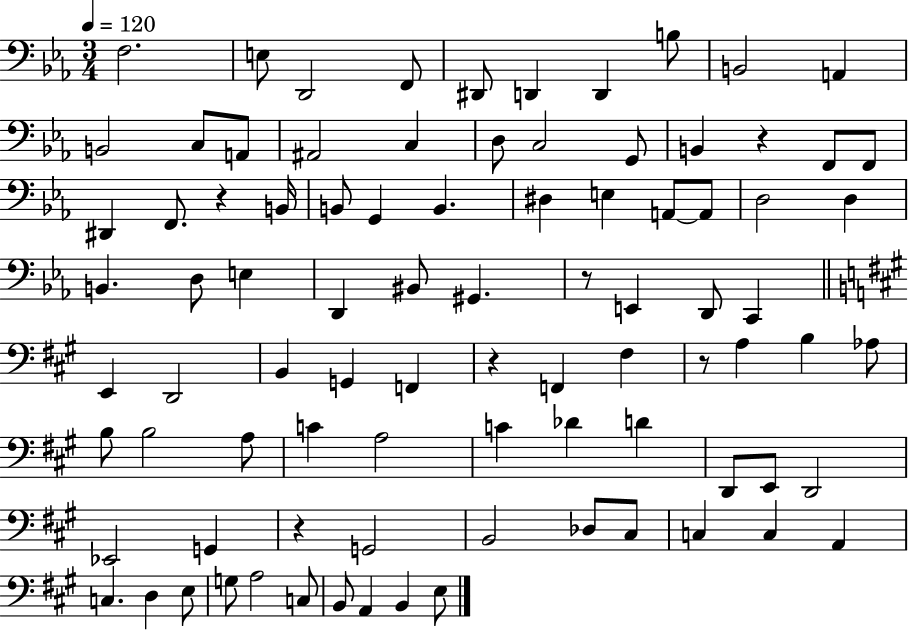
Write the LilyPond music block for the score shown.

{
  \clef bass
  \numericTimeSignature
  \time 3/4
  \key ees \major
  \tempo 4 = 120
  f2. | e8 d,2 f,8 | dis,8 d,4 d,4 b8 | b,2 a,4 | \break b,2 c8 a,8 | ais,2 c4 | d8 c2 g,8 | b,4 r4 f,8 f,8 | \break dis,4 f,8. r4 b,16 | b,8 g,4 b,4. | dis4 e4 a,8~ a,8 | d2 d4 | \break b,4. d8 e4 | d,4 bis,8 gis,4. | r8 e,4 d,8 c,4 | \bar "||" \break \key a \major e,4 d,2 | b,4 g,4 f,4 | r4 f,4 fis4 | r8 a4 b4 aes8 | \break b8 b2 a8 | c'4 a2 | c'4 des'4 d'4 | d,8 e,8 d,2 | \break ees,2 g,4 | r4 g,2 | b,2 des8 cis8 | c4 c4 a,4 | \break c4. d4 e8 | g8 a2 c8 | b,8 a,4 b,4 e8 | \bar "|."
}